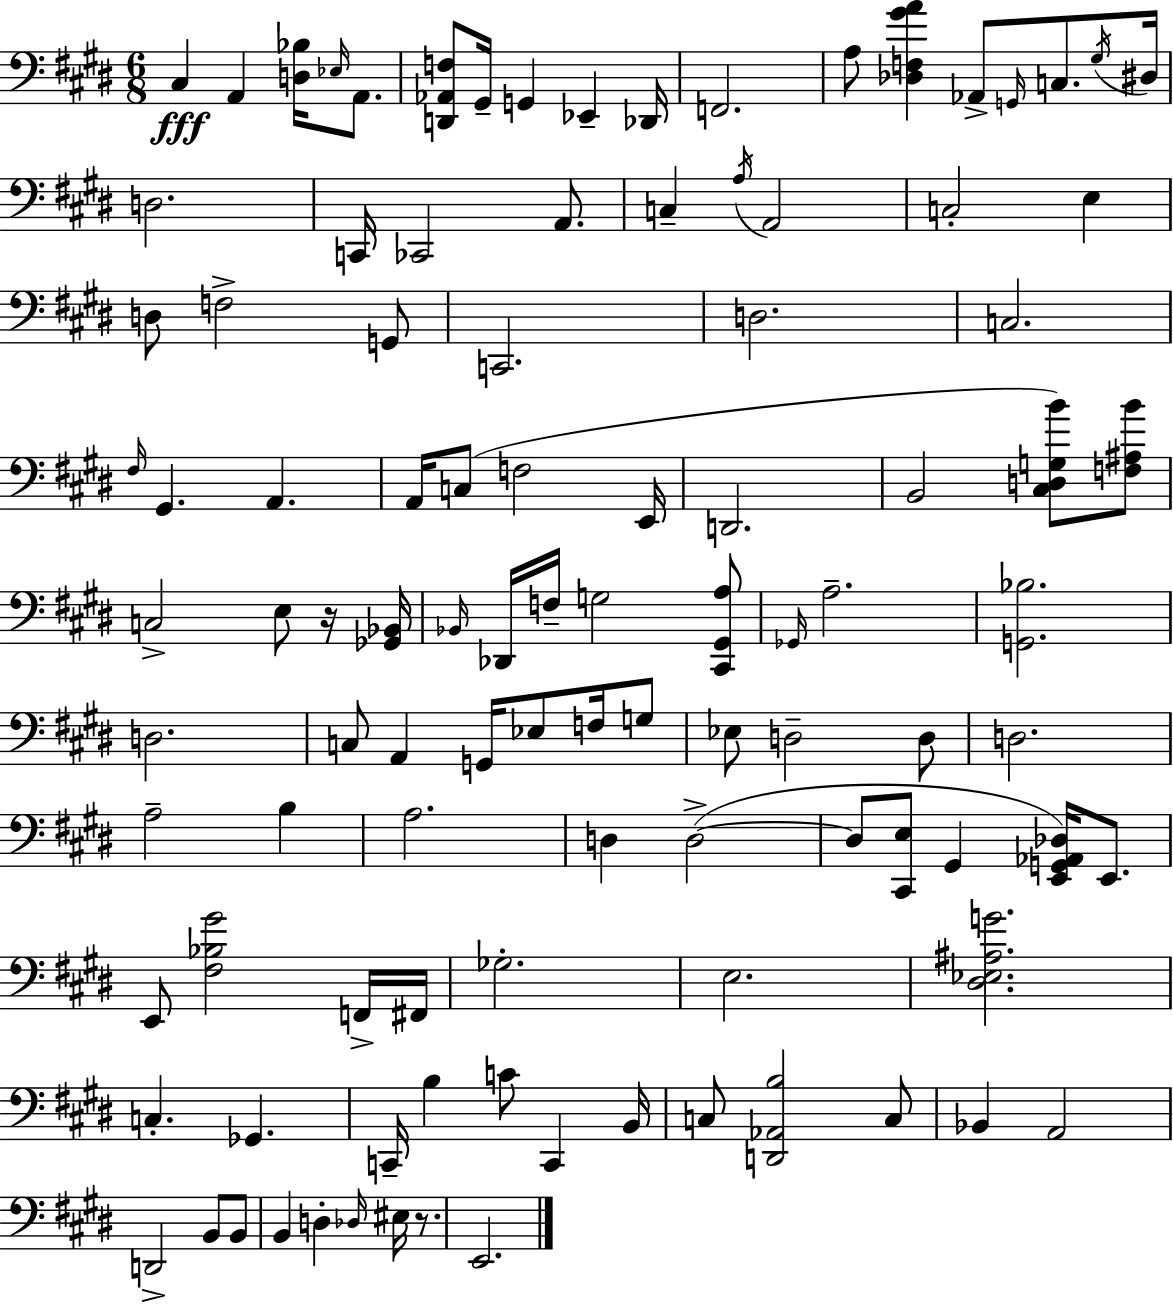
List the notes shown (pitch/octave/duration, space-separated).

C#3/q A2/q [D3,Bb3]/s {Eb3/s} A2/e. [D2,Ab2,F3]/e G#2/s G2/q Eb2/q Db2/s F2/h. A3/e [Db3,F3,G#4,A4]/q Ab2/e {G2/s} C3/e. {G#3/s} D#3/s D3/h. C2/s Cb2/h A2/e. C3/q {A3/s} A2/h C3/h E3/q D3/e F3/h G2/e C2/h. D3/h. C3/h. {F#3/s} G#2/q. A2/q. A2/s C3/e F3/h E2/s D2/h. B2/h [C#3,D3,G3,B4]/e [F3,A#3,B4]/e C3/h E3/e R/s [Gb2,Bb2]/s {Bb2/s} Db2/s F3/s G3/h [C#2,G#2,A3]/e {Gb2/s} A3/h. [G2,Bb3]/h. D3/h. C3/e A2/q G2/s Eb3/e F3/s G3/e Eb3/e D3/h D3/e D3/h. A3/h B3/q A3/h. D3/q D3/h D3/e [C#2,E3]/e G#2/q [E2,G2,Ab2,Db3]/s E2/e. E2/e [F#3,Bb3,G#4]/h F2/s F#2/s Gb3/h. E3/h. [D#3,Eb3,A#3,G4]/h. C3/q. Gb2/q. C2/s B3/q C4/e C2/q B2/s C3/e [D2,Ab2,B3]/h C3/e Bb2/q A2/h D2/h B2/e B2/e B2/q D3/q {Db3/s} E#3/s R/e. E2/h.